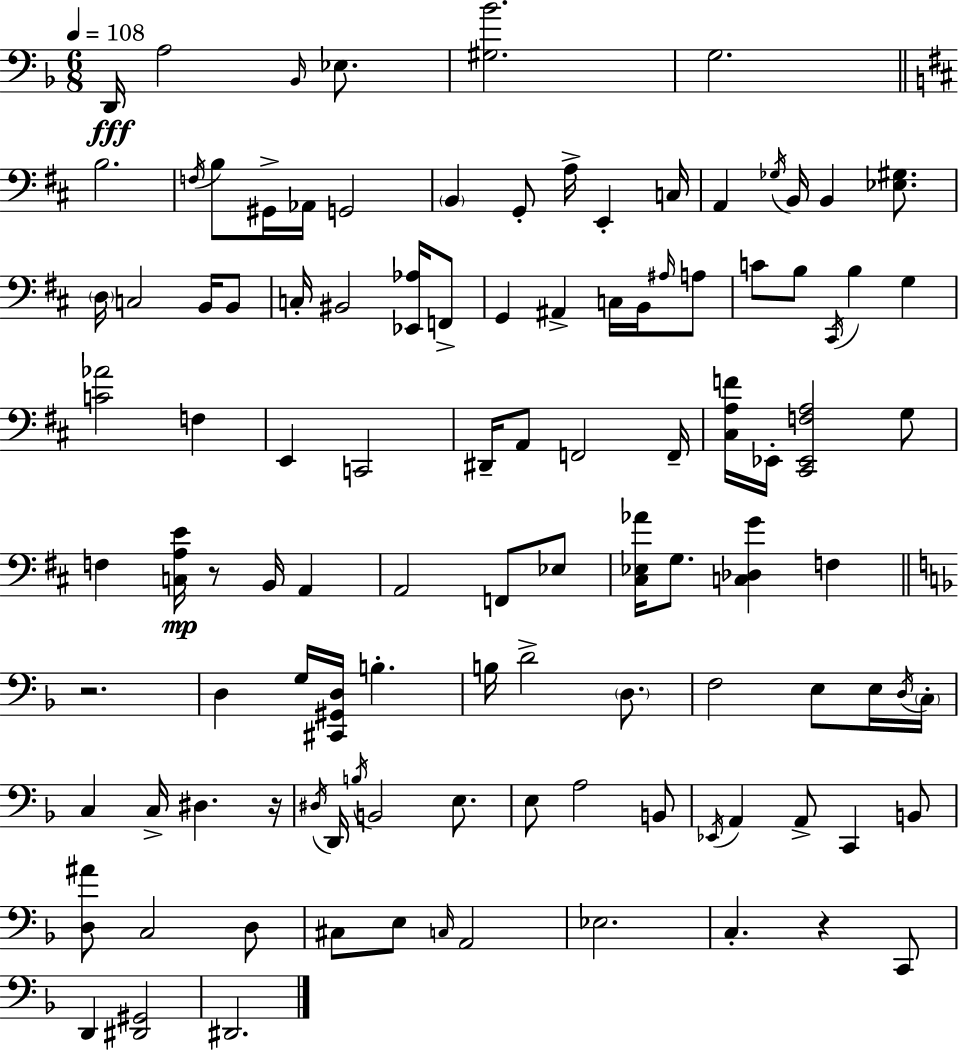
D2/s A3/h {Bb2/s} Eb3/e. [G#3,Bb4]/h. G3/h. B3/h. {F3/s} B3/e G#2/s Ab2/s G2/h B2/q G2/e A3/s E2/q C3/s A2/q {Gb3/s} B2/s B2/q [Eb3,G#3]/e. D3/s C3/h B2/s B2/e C3/s B#2/h [Eb2,Ab3]/s F2/e G2/q A#2/q C3/s B2/s {A#3/s} A3/e C4/e B3/e {C#2/s} B3/q G3/q [C4,Ab4]/h F3/q E2/q C2/h D#2/s A2/e F2/h F2/s [C#3,A3,F4]/s Eb2/s [C#2,Eb2,F3,A3]/h G3/e F3/q [C3,A3,E4]/s R/e B2/s A2/q A2/h F2/e Eb3/e [C#3,Eb3,Ab4]/s G3/e. [C3,Db3,G4]/q F3/q R/h. D3/q G3/s [C#2,G#2,D3]/s B3/q. B3/s D4/h D3/e. F3/h E3/e E3/s {D3/s} C3/s C3/q C3/s D#3/q. R/s {D#3/s} D2/s {B3/s} B2/h E3/e. E3/e A3/h B2/e {Eb2/s} A2/q A2/e C2/q B2/e [D3,A#4]/e C3/h D3/e C#3/e E3/e {C3/s} A2/h Eb3/h. C3/q. R/q C2/e D2/q [D#2,G#2]/h D#2/h.